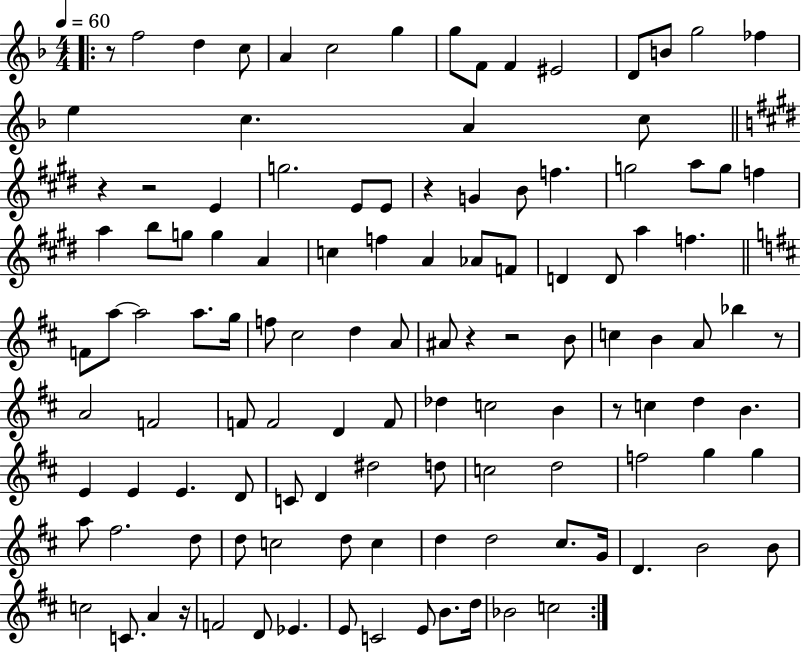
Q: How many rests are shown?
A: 9